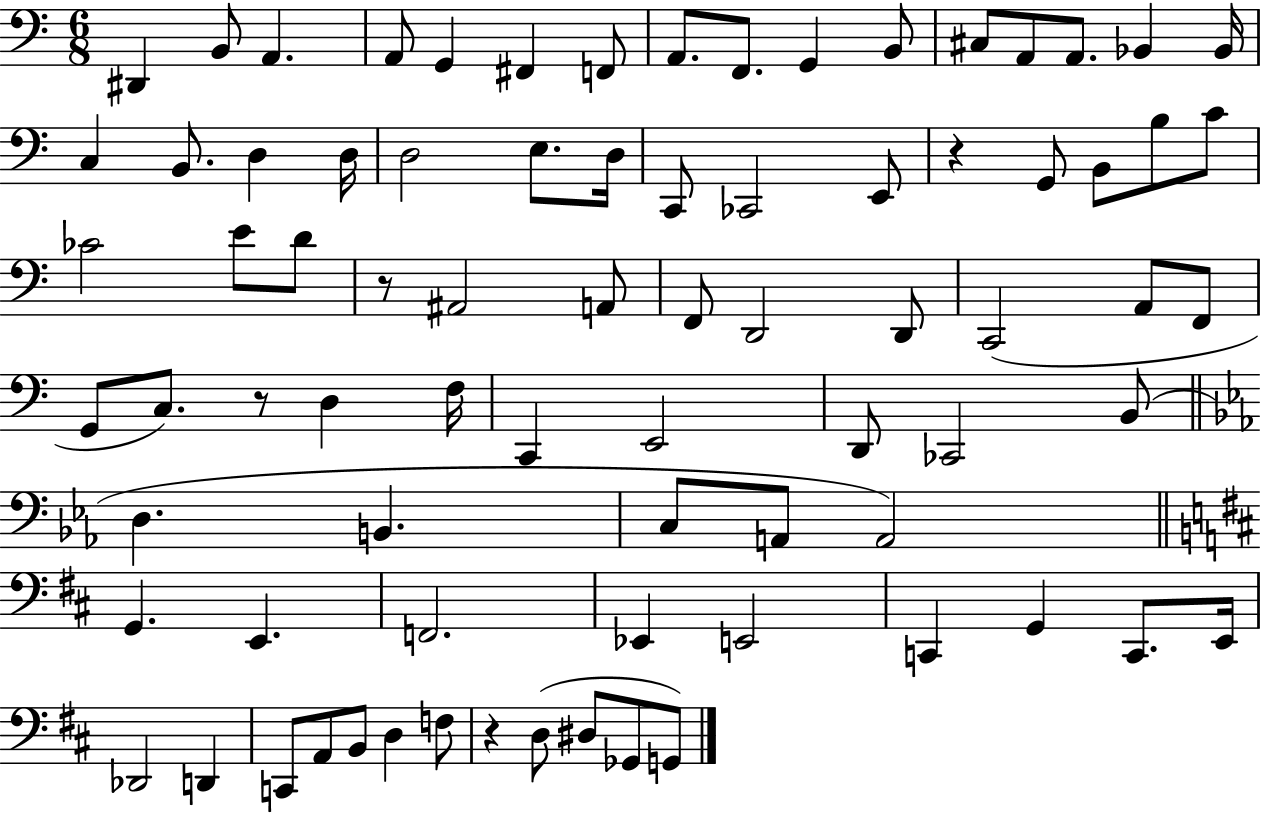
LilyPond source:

{
  \clef bass
  \numericTimeSignature
  \time 6/8
  \key c \major
  dis,4 b,8 a,4. | a,8 g,4 fis,4 f,8 | a,8. f,8. g,4 b,8 | cis8 a,8 a,8. bes,4 bes,16 | \break c4 b,8. d4 d16 | d2 e8. d16 | c,8 ces,2 e,8 | r4 g,8 b,8 b8 c'8 | \break ces'2 e'8 d'8 | r8 ais,2 a,8 | f,8 d,2 d,8 | c,2( a,8 f,8 | \break g,8 c8.) r8 d4 f16 | c,4 e,2 | d,8 ces,2 b,8( | \bar "||" \break \key ees \major d4. b,4. | c8 a,8 a,2) | \bar "||" \break \key d \major g,4. e,4. | f,2. | ees,4 e,2 | c,4 g,4 c,8. e,16 | \break des,2 d,4 | c,8 a,8 b,8 d4 f8 | r4 d8( dis8 ges,8 g,8) | \bar "|."
}